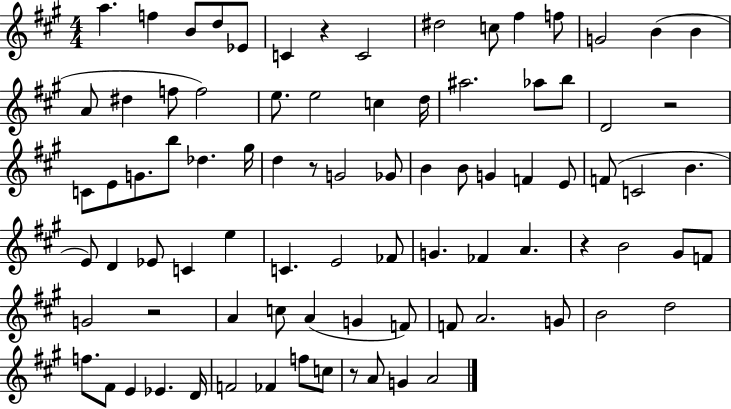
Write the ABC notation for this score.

X:1
T:
M:4/4
L:1/8
K:A
a3 =f2 B d _E | =C2 z2 =C4 | ^d4 =c f2 =f | =G4 (B2 B2 |
A ^d2 =f =f4) | e3/2 e4 =c2 d/2 | ^a6 _a b | D4 z4 |
=C E =G3/2 b _d3 ^g/2 | d2 z =G4 _G | B2 B =G2 =F2 E | (=F =C4 B3 |
E) D2 _E =C2 =e2 | =C3 E4 _F | =G3 _F2 A3 | z2 B4 G =F |
=G4 z4 | A2 =c (A2 =G2 =F) | =F A6 =G | B4 d4 |
=f3/2 ^F E2 _E3 D/2 | =F4 _F2 =f =c | z A =G2 A4 |]